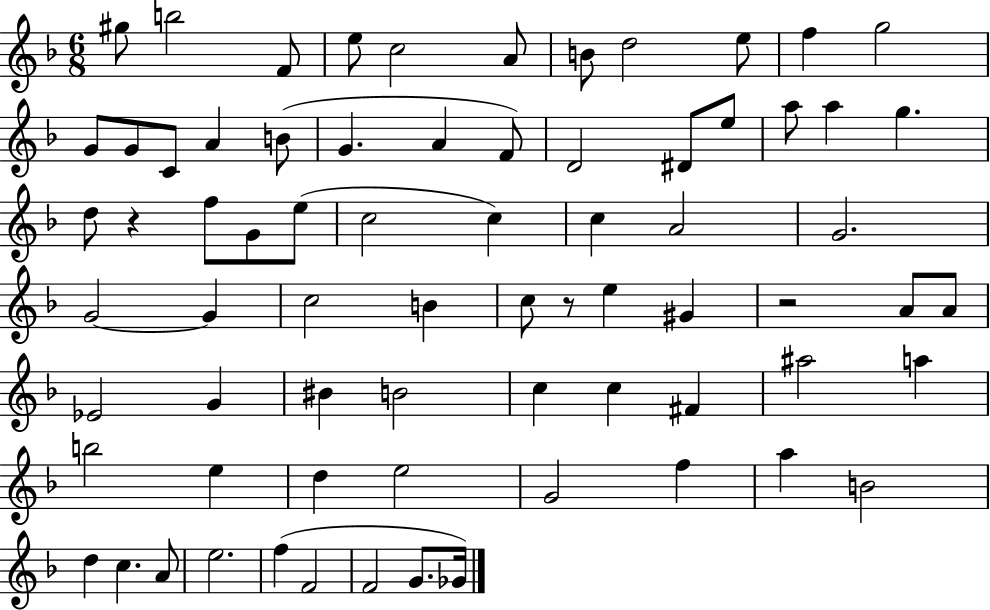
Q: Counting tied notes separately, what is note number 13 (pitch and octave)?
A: G4